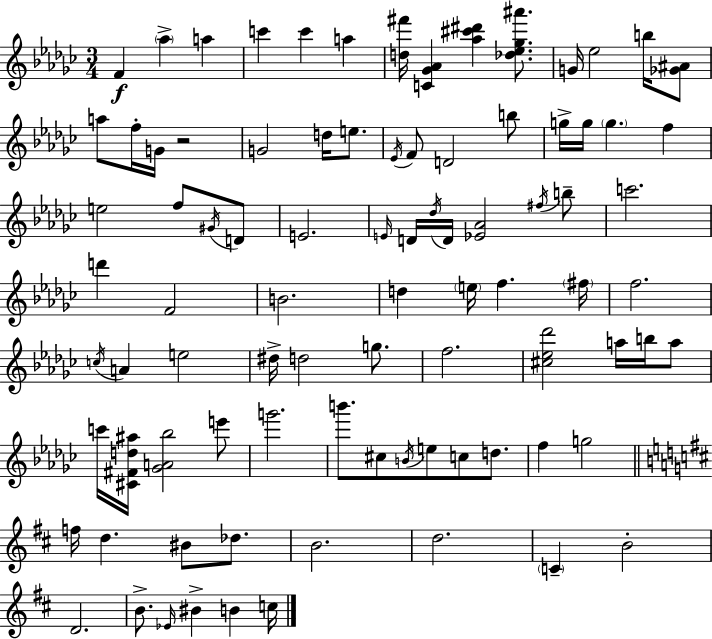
X:1
T:
M:3/4
L:1/8
K:Ebm
!f!F2 !accent!a2 =a2 | =c'2 =c'2 =a2 | [=d^f']/2 [=CGA]2 [a^c'^d']2 [_deg^a']3/2 | =G/2 e4 =b/2 [_G^A] |
=a .f/2 =G/2 z4 | =G4 =d/2 =e3/2 | {/E/2} F =D4 =b | !accent!=g/2 =g/2 =g3 f2 |
=e4 f {/^G/2} =D | =E6 | {=E/2} =D/2 {/_d/2} =D/2 [_EA]4 {/^f/2} !tenuto!=b | =c'6 |
=d'2 F4 | =B6 | =d2 =e/2 f3 ^f/2 | f6 |
{/=c/2} =A2 =e4 | !accent!^d/2 =d4 =g3/2 | f6 | [^ced']4 =a/2 =b/2 =a |
=c'/2 [^C^F=d^a]/2 [G=Ab]4 =e' | =g'6 | =b'3/2 ^c {/=B/2} =e =c =d3/2 | f2 =g4 ||
K:D
=f/2 d3 ^B _d3/2 | B6 | d6 | !tenuto!=C2 .B4 |
D6 | !accent!B3/2 {_E/2} !accent!^B2 =B2 =c/2 |]